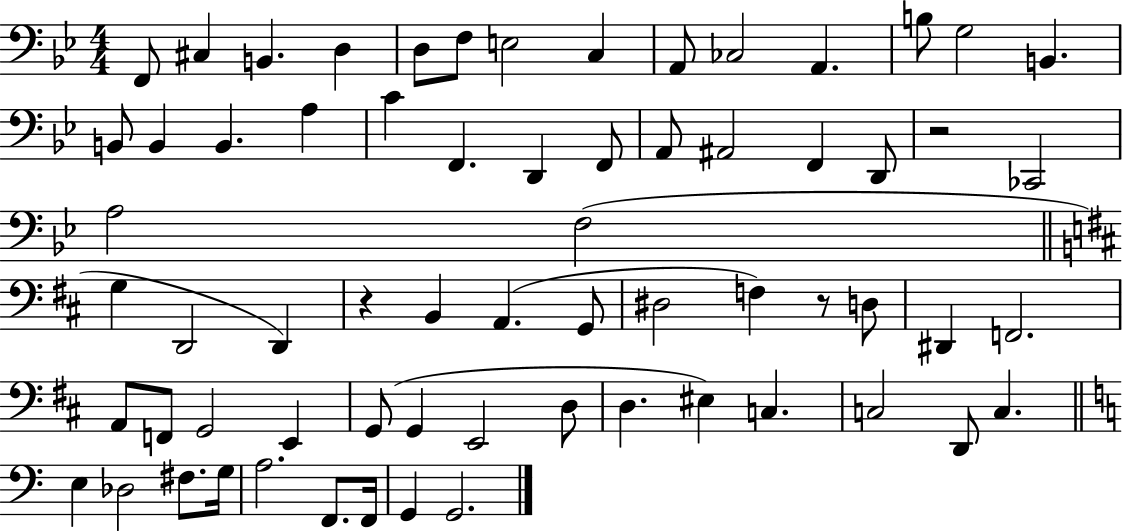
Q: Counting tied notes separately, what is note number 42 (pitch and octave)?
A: F2